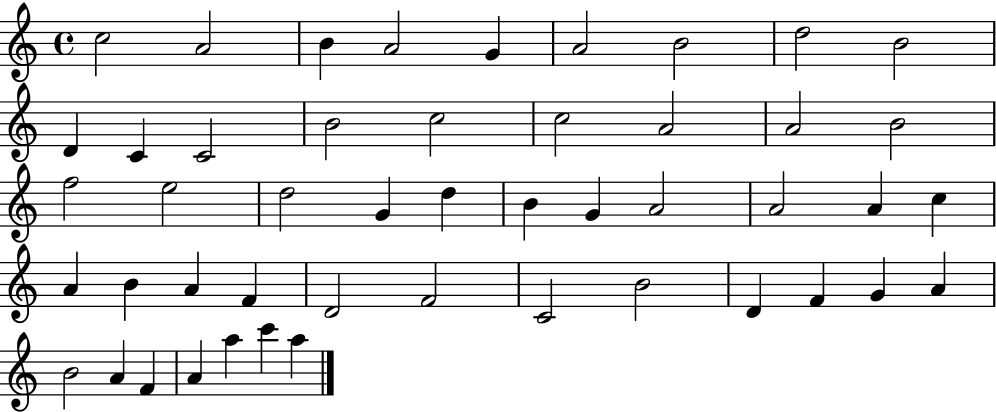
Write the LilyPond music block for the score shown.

{
  \clef treble
  \time 4/4
  \defaultTimeSignature
  \key c \major
  c''2 a'2 | b'4 a'2 g'4 | a'2 b'2 | d''2 b'2 | \break d'4 c'4 c'2 | b'2 c''2 | c''2 a'2 | a'2 b'2 | \break f''2 e''2 | d''2 g'4 d''4 | b'4 g'4 a'2 | a'2 a'4 c''4 | \break a'4 b'4 a'4 f'4 | d'2 f'2 | c'2 b'2 | d'4 f'4 g'4 a'4 | \break b'2 a'4 f'4 | a'4 a''4 c'''4 a''4 | \bar "|."
}